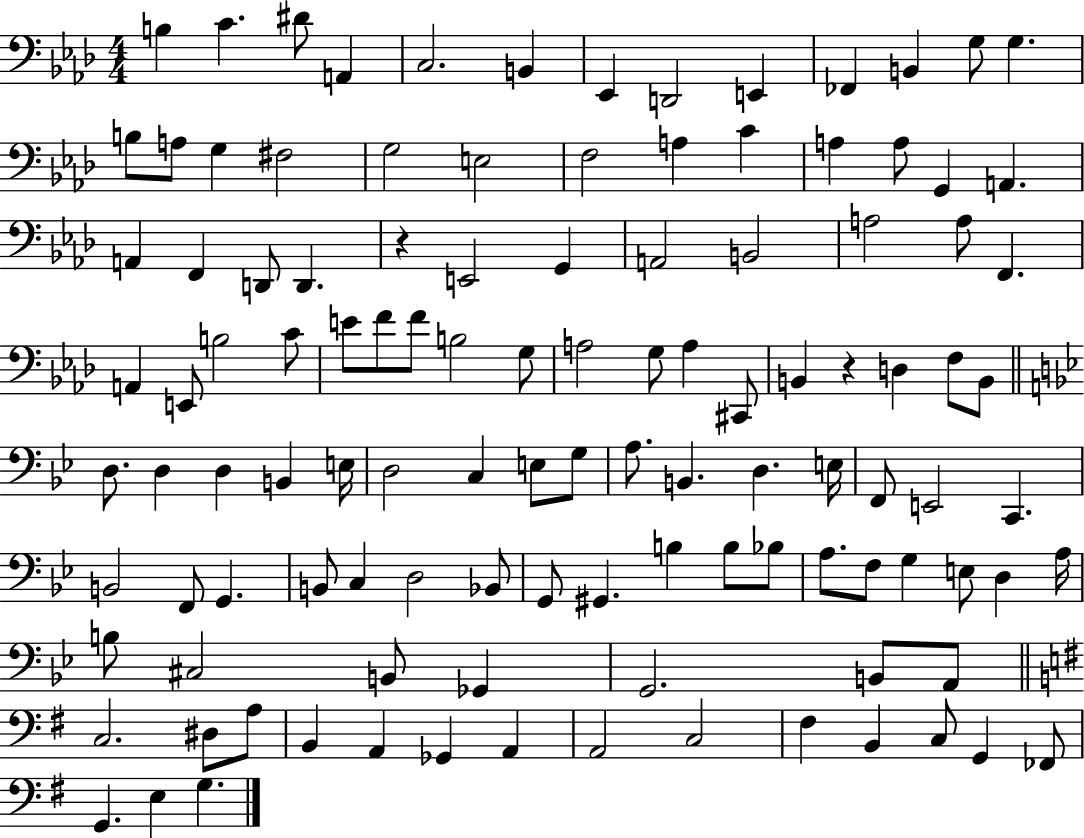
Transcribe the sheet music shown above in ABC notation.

X:1
T:
M:4/4
L:1/8
K:Ab clef=bass
=B,2 C3 ^D =A,,2 | C,6 =B,,2 | E,,2 =D,,4 =E,,2 | _F,,2 =B,,2 G, G,3 |
=B, =A, G,2 ^F,4 | G,4 =E,4 | F,4 =A,2 C2 | =A,2 =A, G,,2 =A,,3 |
=A,,2 F,,2 =D,, =D,,3 | z2 =E,,4 G,,2 | =A,,4 =B,,4 | =A,4 =A, F,,3 |
=A,,2 =E,, =B,4 C | =E F F =B,4 G, | =A,4 G, =A,2 ^C,, | =B,,2 z2 =D,2 F, =B,, ||
K:Bb clef=bass
D,3/2 D,2 D,2 =B,,2 =E,/2 | D,4 C,2 =E, G, | A,3/2 =B,,3 D,3 =E,/2 | F,, =E,,4 C,,3 |
=B,,4 F,, G,,3 | =B,, C,2 D,4 _B,, | G,, ^G,,3 =B,2 =B, _B, | A,3/2 F, G,2 =E, D,2 A,/2 |
=B, ^C,4 =B,, _G,,2 | G,,6 =B,, A,, ||
K:Em clef=bass
C,6 ^D, A, | B,,2 A,,2 _G,,2 A,,2 | A,,4 C,4 | F,2 B,,2 C, G,,2 _F,, |
G,,3 E,2 G,3 |]